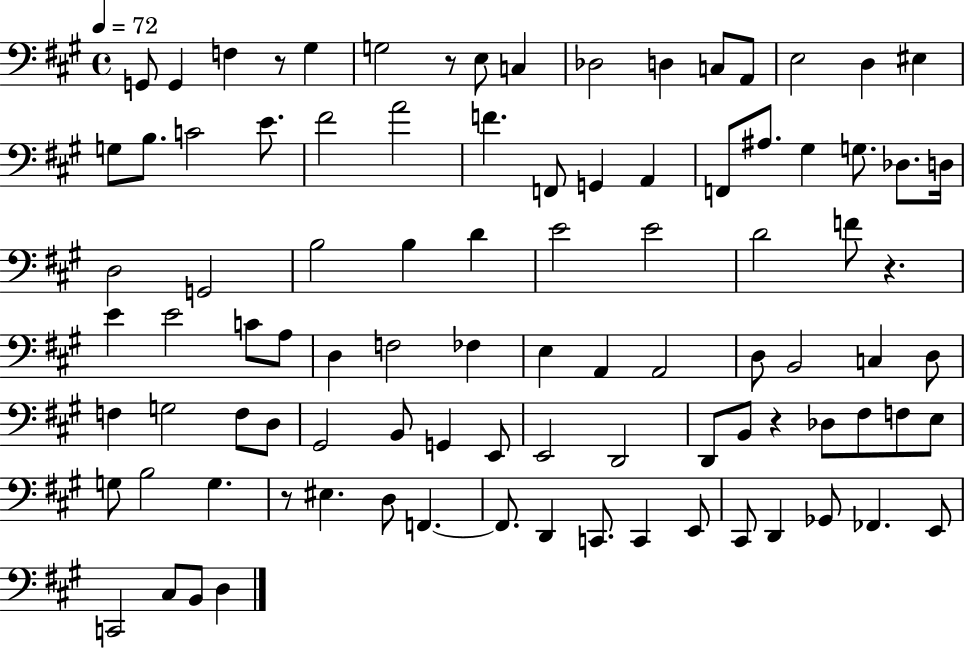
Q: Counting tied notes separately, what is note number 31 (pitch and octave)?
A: D3